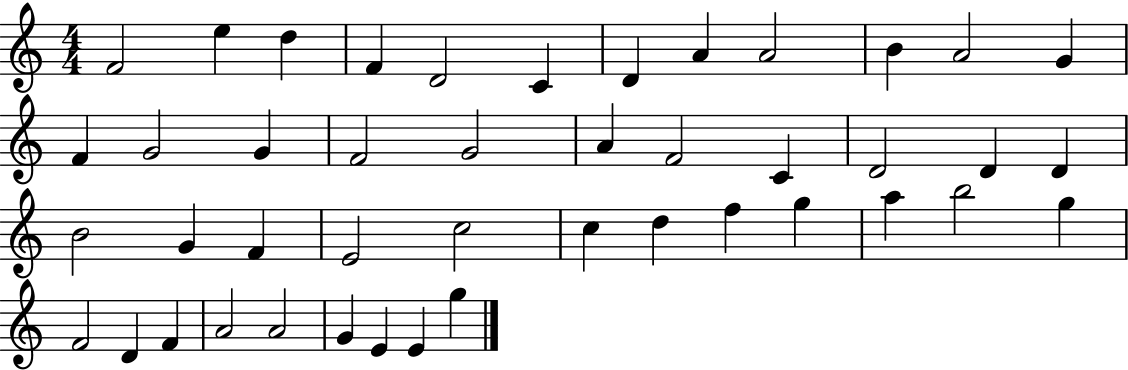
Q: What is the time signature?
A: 4/4